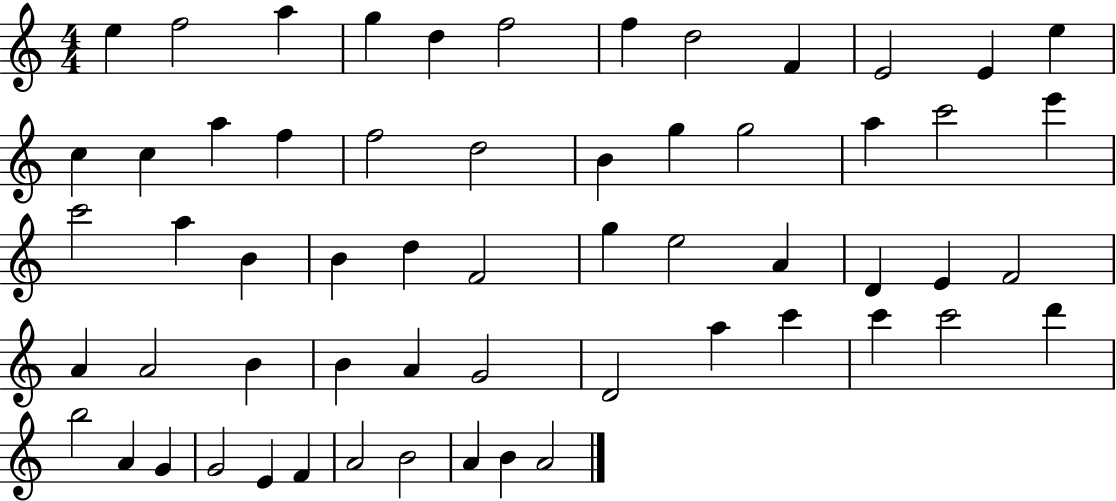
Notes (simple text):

E5/q F5/h A5/q G5/q D5/q F5/h F5/q D5/h F4/q E4/h E4/q E5/q C5/q C5/q A5/q F5/q F5/h D5/h B4/q G5/q G5/h A5/q C6/h E6/q C6/h A5/q B4/q B4/q D5/q F4/h G5/q E5/h A4/q D4/q E4/q F4/h A4/q A4/h B4/q B4/q A4/q G4/h D4/h A5/q C6/q C6/q C6/h D6/q B5/h A4/q G4/q G4/h E4/q F4/q A4/h B4/h A4/q B4/q A4/h